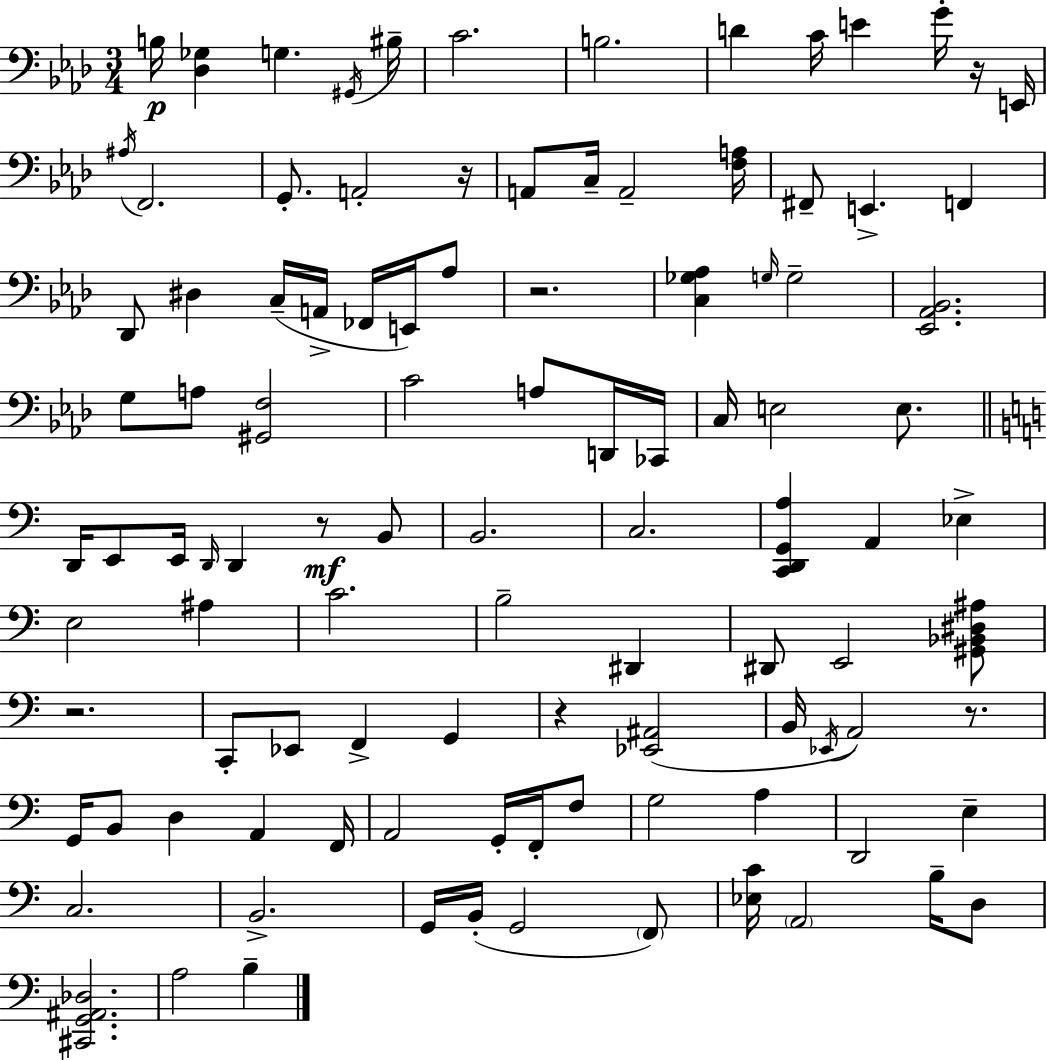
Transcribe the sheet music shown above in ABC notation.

X:1
T:
M:3/4
L:1/8
K:Fm clef=bass
!p!=B,/2 [D,_G,]2 =G,3 {/^G,,/2} !tenuto!^B,/2 | C6 | =B,6 | =D2 C/2 =E2 .G/2 z/2 =E,,/2 |
{/^A,/2} F,,6 | .G,,3/2 .=A,,4 z/2 | =A,, !tenuto!C,/2 !tenuto!=A,,4 [F,=A,]/2 | !tenuto!^F,, !accent!=E,,3 =F,,2 |
D,, ^D,2 (!tenuto!C,/2 !accent!=A,,/2 _F,,/2 =E,,/2) _A, | z6 | [C,_G,A,]2 {=G,/2} !tenuto!=G,4 | [E,,A,,B,,]6 |
G, =A, [^G,,F,]4 | C4 =A, =D,,/2 _C,,/2 | C,/2 =E,4 =E,3/2 ||
K:C clef=bass
D,,/2 E,, E,,/2 {D,,/2} D,,2 !mf!z B,, | B,,6 | C,6 | [C,,D,,G,,A,]2 A,,2 !accent!_E,2 |
E,4 ^A,2 | C6 | !tenuto!B,4 ^D,,2 | ^D,, E,,4 [^G,,_B,,^D,^A,] |
z6 | .C,, _E,, !accent!F,,2 G,,2 | z2 ([_E,,^A,,]4 | B,,/2 {/_E,,/2} A,,4) z3/2 |
G,,/2 B,, D,2 A,,2 F,,/2 | A,,4 .G,,/2 .F,,/2 F, | G,4 A,2 | D,,4 !tenuto!E,2 |
C,6 | !accent!B,,6 | G,,/2 (.B,,/2 G,,4 F,,) | [_E,C]/2 A,,4 !tenuto!B,/2 D, |
[^C,,G,,^A,,_D,]6 | A,4 !tenuto!B,2 |]